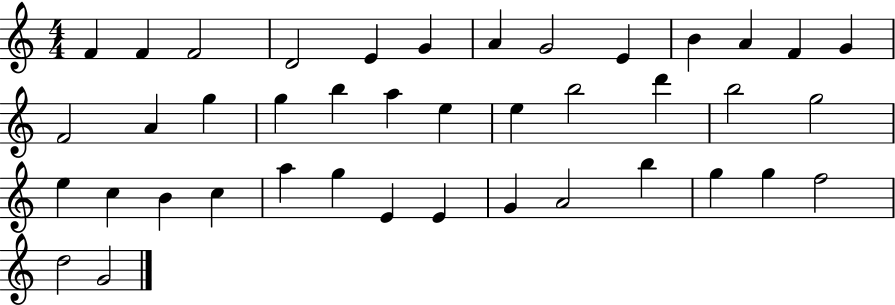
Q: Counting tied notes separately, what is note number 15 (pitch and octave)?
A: A4